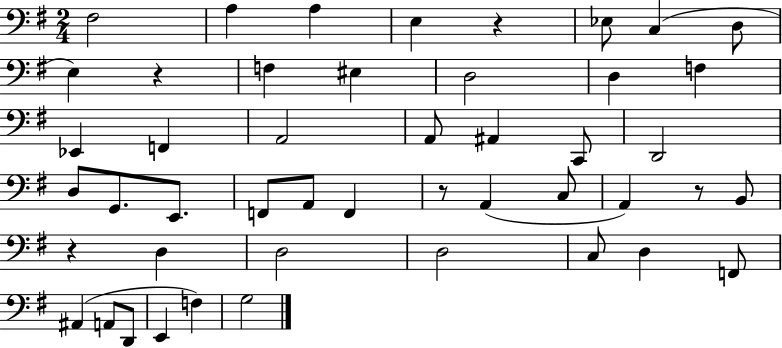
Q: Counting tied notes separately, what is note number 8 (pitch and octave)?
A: E3